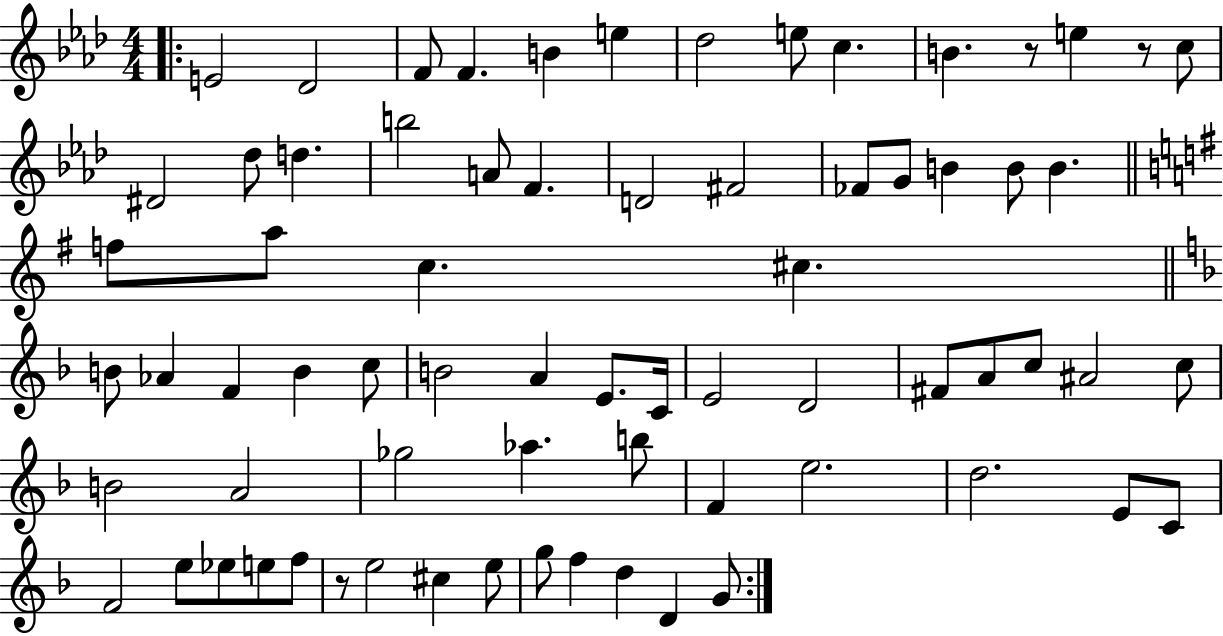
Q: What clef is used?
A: treble